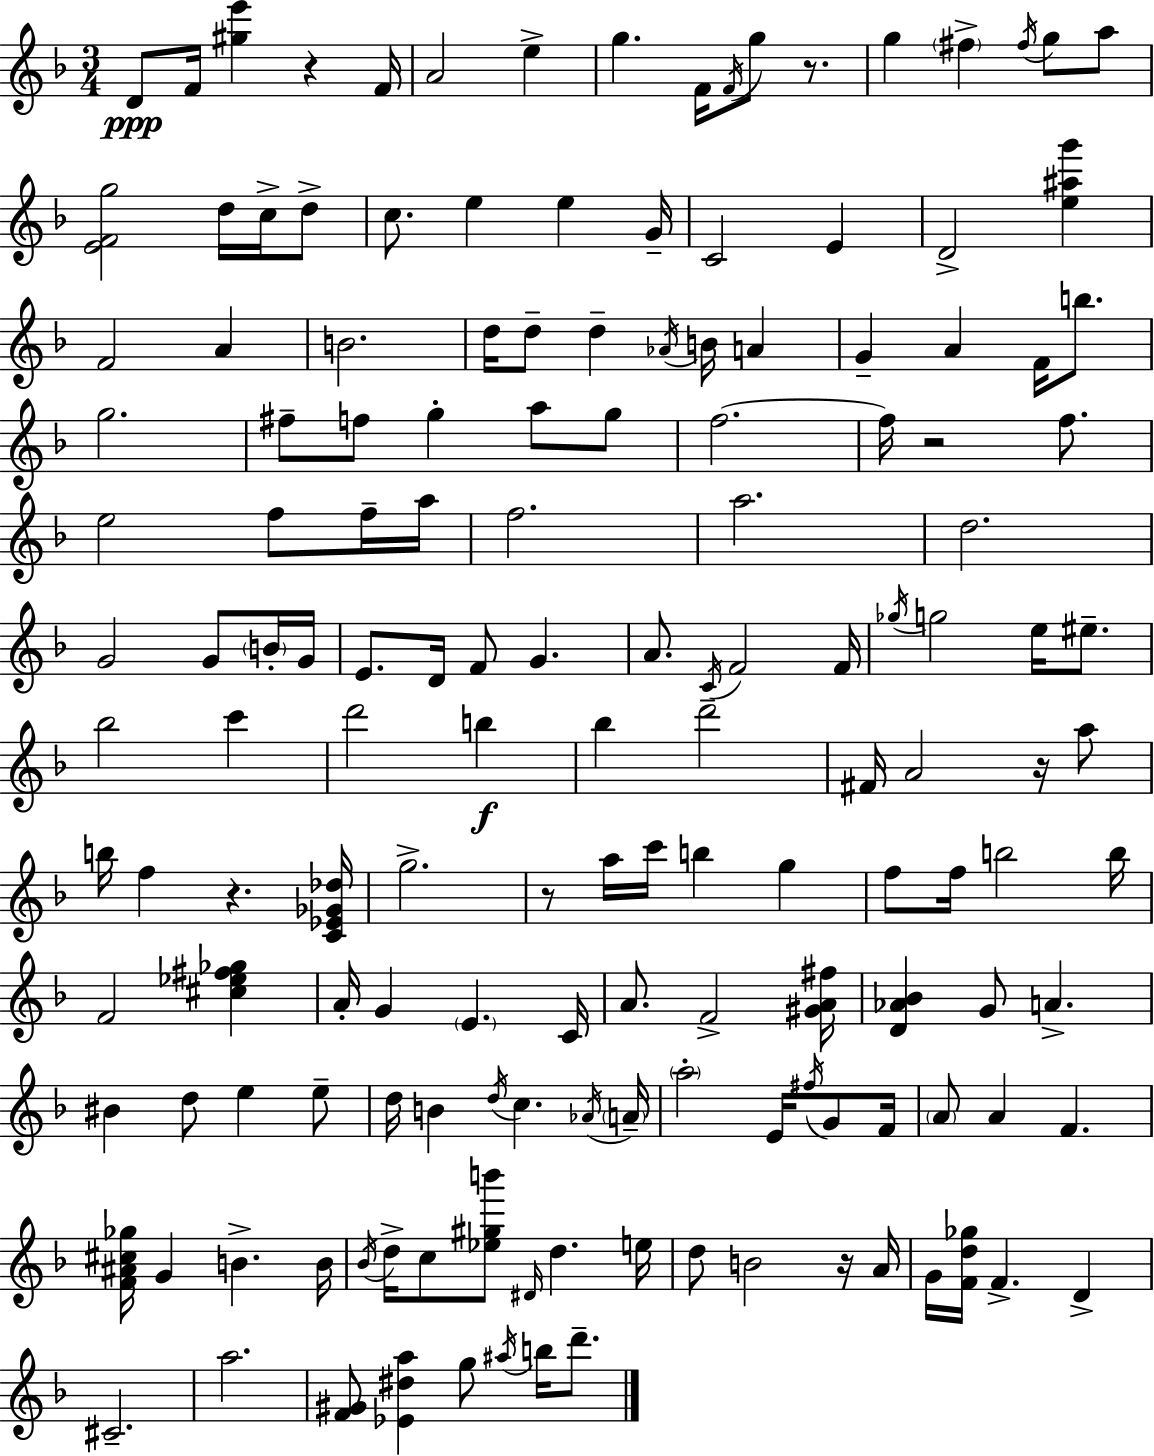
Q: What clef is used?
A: treble